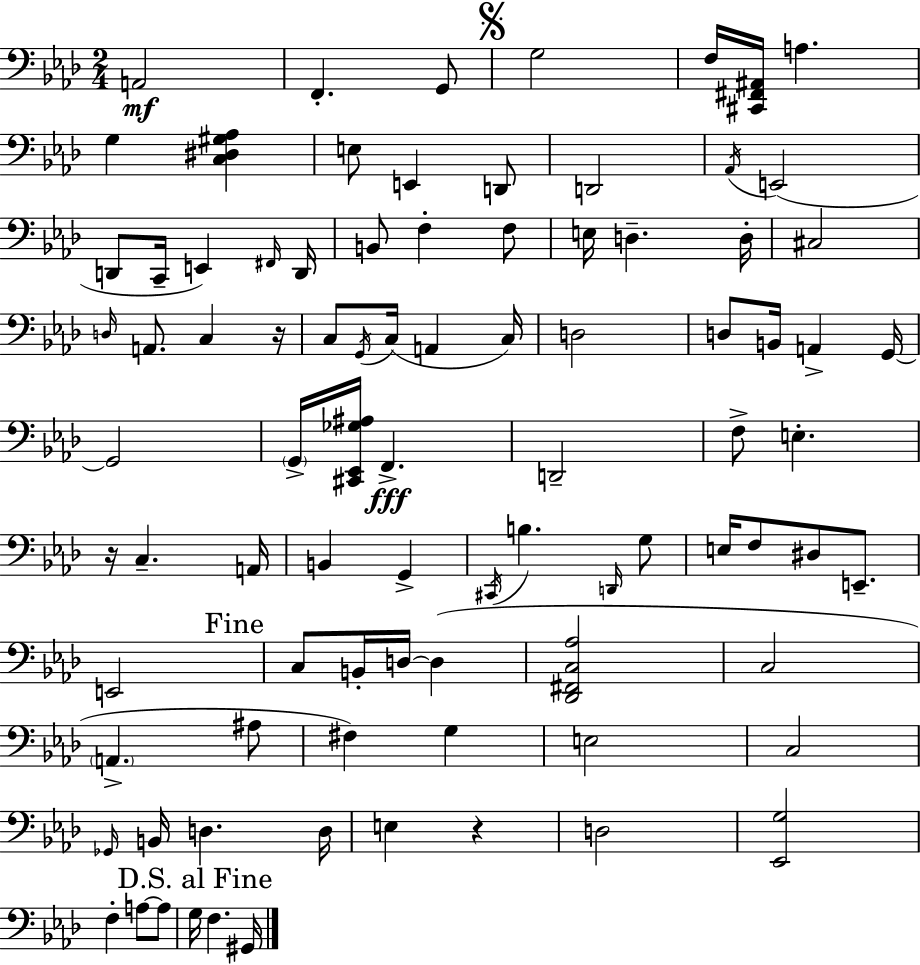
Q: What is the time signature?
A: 2/4